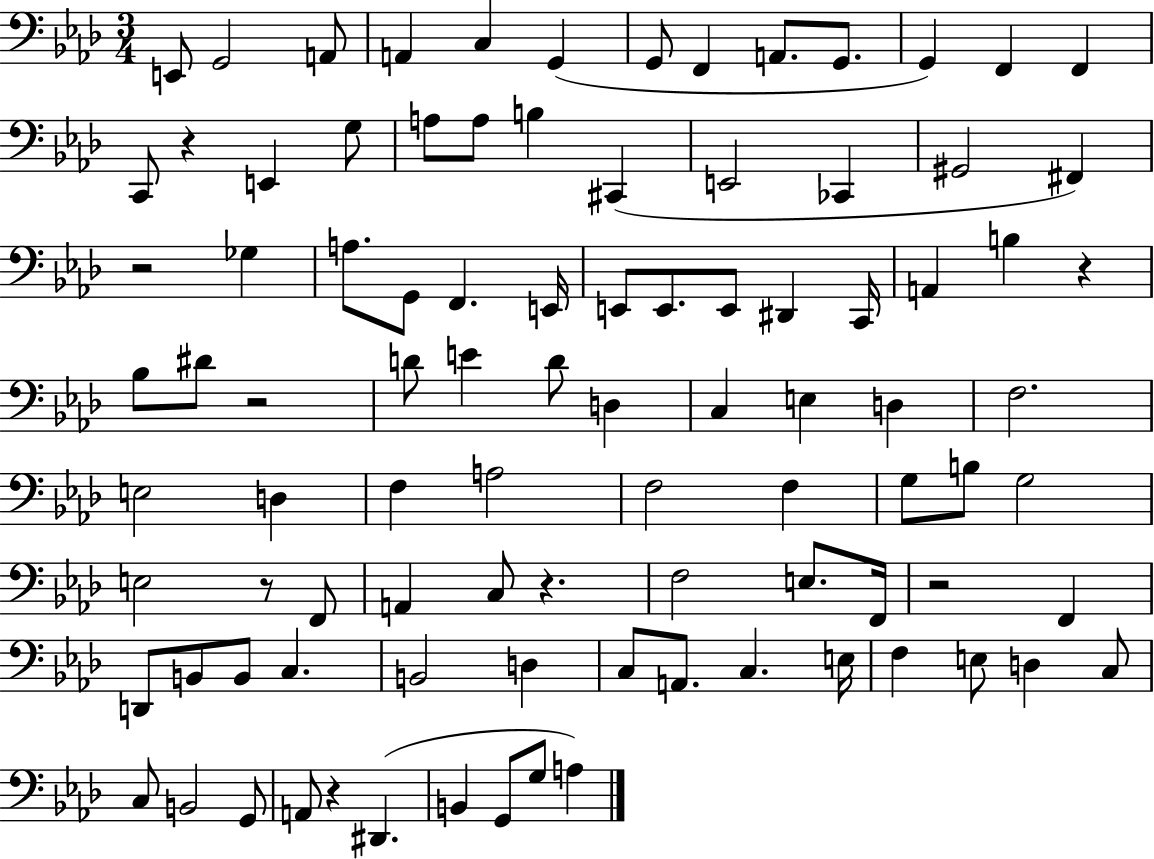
E2/e G2/h A2/e A2/q C3/q G2/q G2/e F2/q A2/e. G2/e. G2/q F2/q F2/q C2/e R/q E2/q G3/e A3/e A3/e B3/q C#2/q E2/h Cb2/q G#2/h F#2/q R/h Gb3/q A3/e. G2/e F2/q. E2/s E2/e E2/e. E2/e D#2/q C2/s A2/q B3/q R/q Bb3/e D#4/e R/h D4/e E4/q D4/e D3/q C3/q E3/q D3/q F3/h. E3/h D3/q F3/q A3/h F3/h F3/q G3/e B3/e G3/h E3/h R/e F2/e A2/q C3/e R/q. F3/h E3/e. F2/s R/h F2/q D2/e B2/e B2/e C3/q. B2/h D3/q C3/e A2/e. C3/q. E3/s F3/q E3/e D3/q C3/e C3/e B2/h G2/e A2/e R/q D#2/q. B2/q G2/e G3/e A3/q